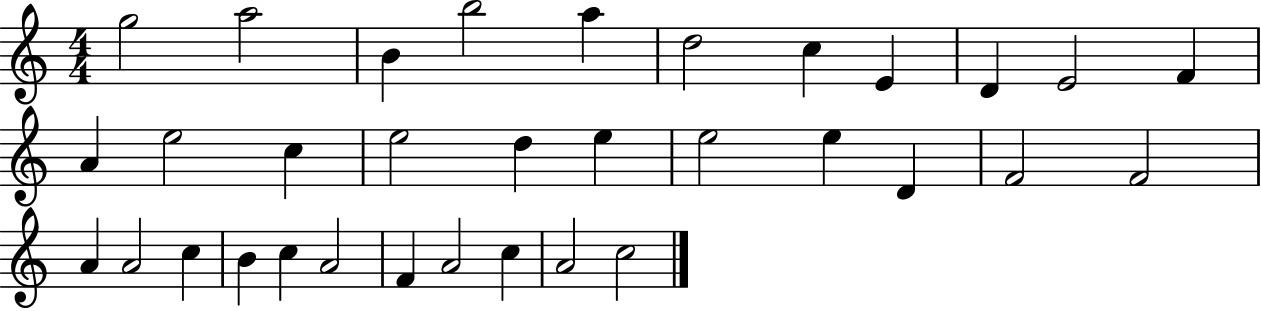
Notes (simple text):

G5/h A5/h B4/q B5/h A5/q D5/h C5/q E4/q D4/q E4/h F4/q A4/q E5/h C5/q E5/h D5/q E5/q E5/h E5/q D4/q F4/h F4/h A4/q A4/h C5/q B4/q C5/q A4/h F4/q A4/h C5/q A4/h C5/h